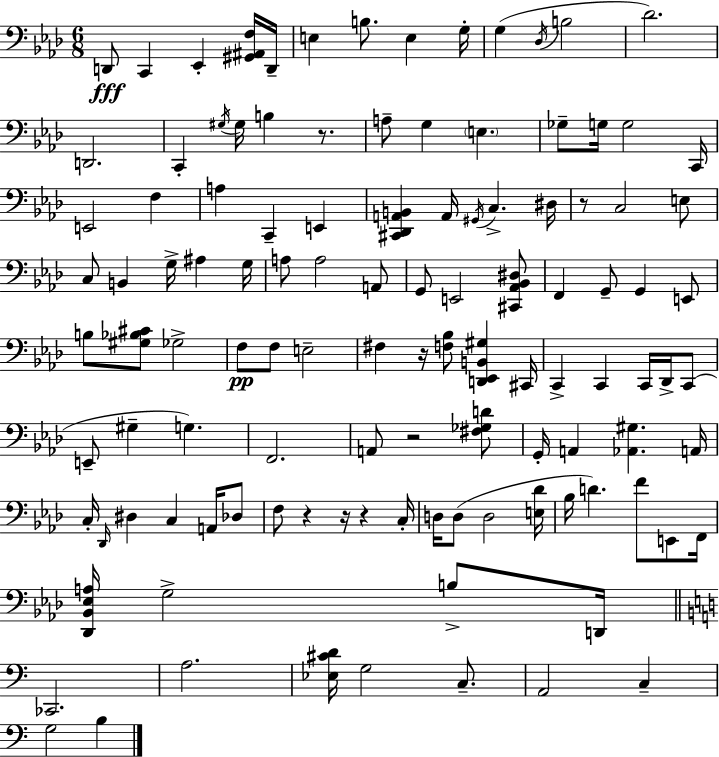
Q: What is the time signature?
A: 6/8